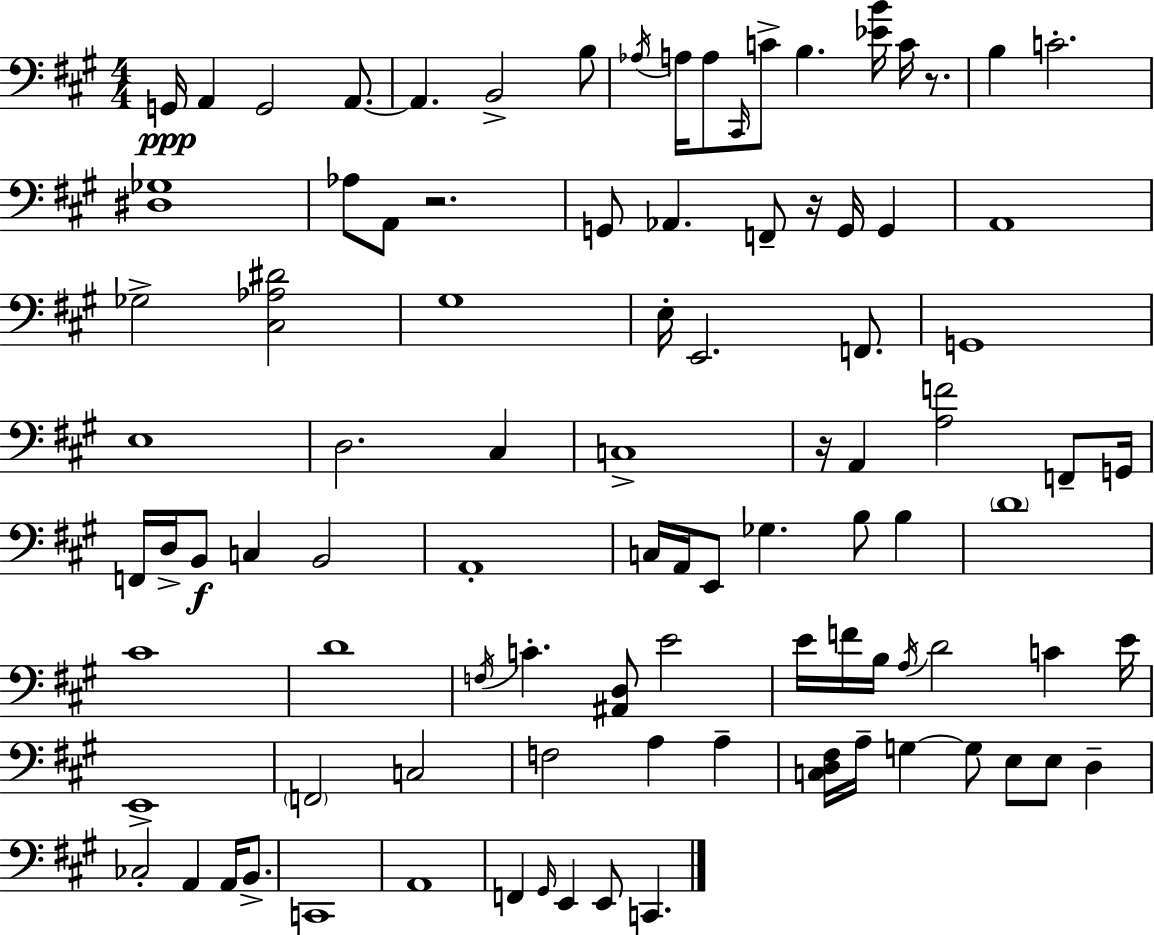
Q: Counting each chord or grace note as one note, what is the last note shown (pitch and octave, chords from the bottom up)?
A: C2